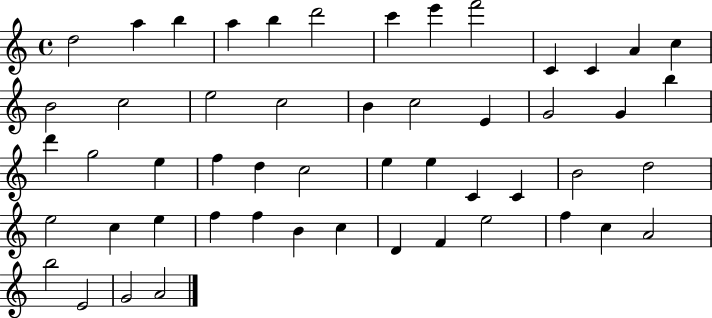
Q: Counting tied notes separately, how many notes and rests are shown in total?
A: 52